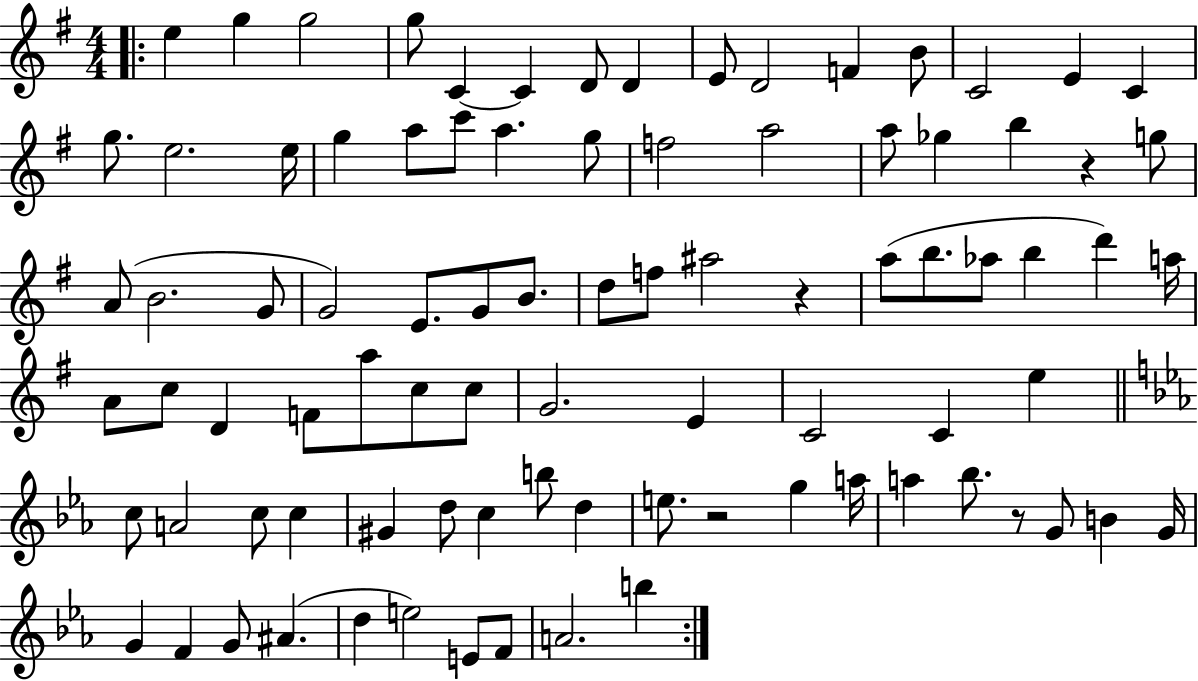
X:1
T:
M:4/4
L:1/8
K:G
|: e2 g2 g4 | g C2- C2 D D2 | E D4 =F2 B | C4 E2 C2 |
g3/2 e6 e/2 | g2 a c' a3 g | =f4 a4 | a _g2 b2 z2 =g |
(A B6 G | G4) E3/2 G B3/2 | d =f ^a4 z2 | (a b3/2 _a b2 d'2) =a/2 |
A c D2 =F a c c | G6 E2 | C4 C2 e2 ||
K:Eb
c =A4 c c2 | ^G2 d c2 =b d2 | =e3/2 z4 g2 =a/2 | =a2 b3/2 z G =B2 G/2 |
G2 F2 G (^A3 | d2 =e4) =E F | =A6 =b2 :|